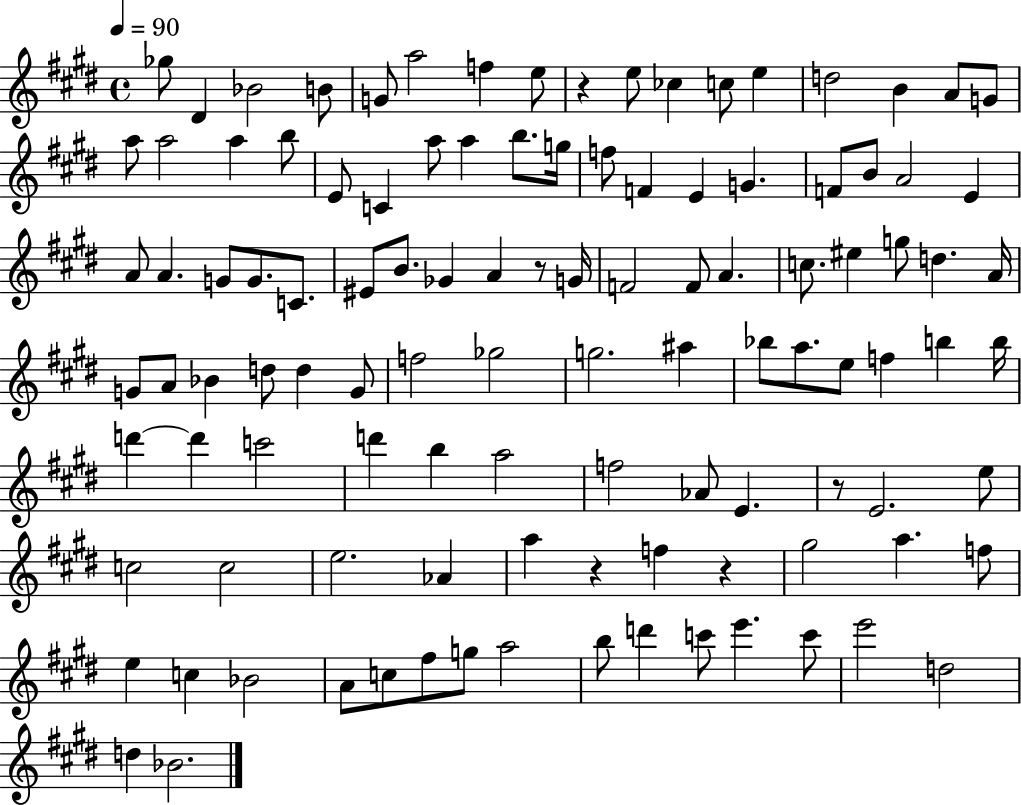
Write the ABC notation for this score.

X:1
T:
M:C
L:1/8
Q:1/4=90
K:E
_g D2 _B4 =B | =G a4 =f2 e | z2 e _c2 =c e2 | =d4 B2 A =G |
a a4 a2 b | E =C2 a a2 b3/2 =g/2 | =f =F2 E2 =G3 | =F B A4 E2 |
A A3 =G =G3/2 =C3/2 | ^E B3/2 _G2 A2 z =G/2 | =F4 =F A3 | =c3/2 ^e2 =g =d3 A/2 |
=G A _B2 =d =d2 =G | =f4 _g4 | =g6 ^a2 | _b a3/2 e =f2 =b2 =b/2 |
=d'2- =d'2 =c'4 | =d'2 b2 a4 | =f4 _A E3 | z E6 e |
=c4 =c4 | e6 _A2 | a2 z2 =f2 z2 | g4 a3 =f |
e2 =c2 _B4 | A =c f =g a4 | b =d'2 =c' e'3 =c' | e'4 =d4 |
=d2 _B6 |]